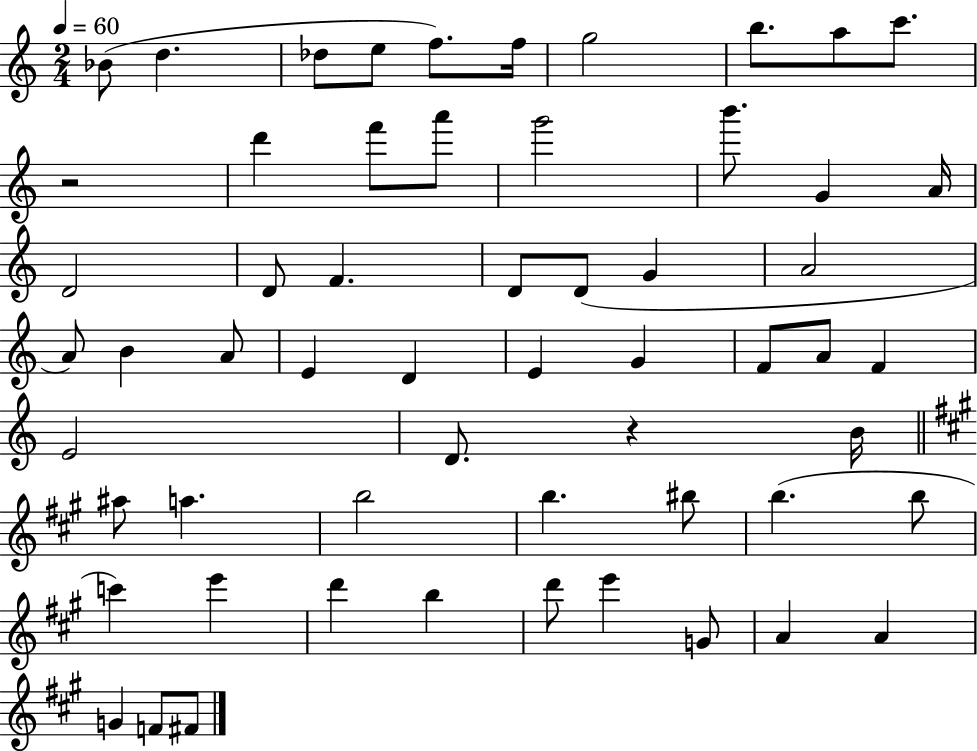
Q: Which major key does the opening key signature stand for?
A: C major